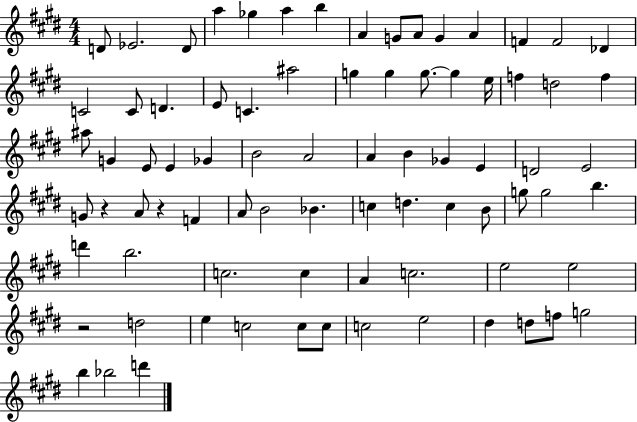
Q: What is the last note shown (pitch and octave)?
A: D6